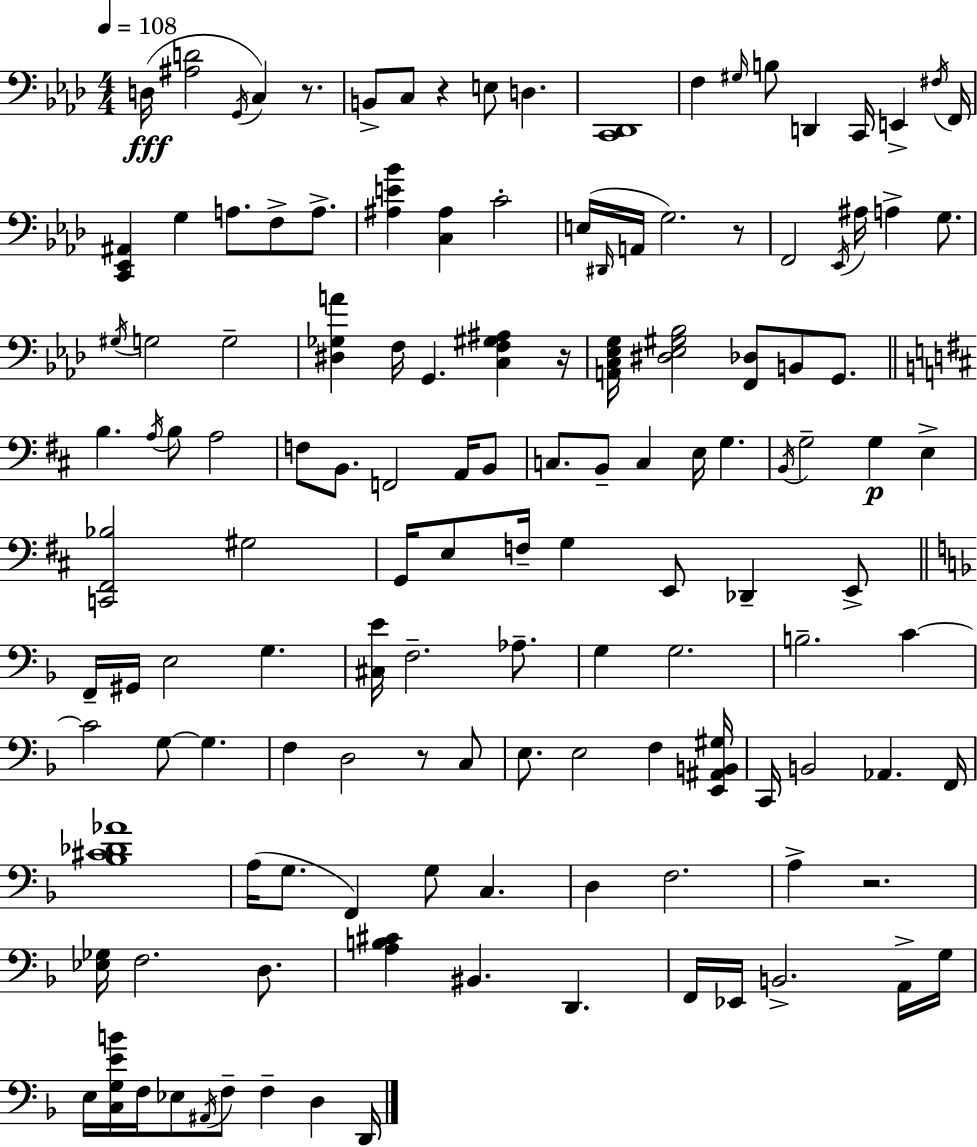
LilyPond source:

{
  \clef bass
  \numericTimeSignature
  \time 4/4
  \key f \minor
  \tempo 4 = 108
  d16(\fff <ais d'>2 \acciaccatura { g,16 } c4) r8. | b,8-> c8 r4 e8 d4. | <c, des,>1 | f4 \grace { gis16 } b8 d,4 c,16 e,4-> \acciaccatura { fis16 } f,16 | \break <c, ees, ais,>4 g4 a8. f8-> a8.-> | <ais e' bes'>4 <c ais>4 c'2-. | e16( \grace { dis,16 } a,16 g2.) r8 | f,2 \acciaccatura { ees,16 } ais16 a4-> g8. | \break \acciaccatura { gis16 } g2 g2-- | <dis ges a'>4 f16 g,4. <c f gis ais>4 r16 | <a, c ees g>16 <dis ees gis bes>2 <f, des>8 b,8 g,8. | \bar "||" \break \key d \major b4. \acciaccatura { a16 } b8 a2 | f8 b,8. f,2 a,16 b,8 | c8. b,8-- c4 e16 g4. | \acciaccatura { b,16 } g2-- g4\p e4-> | \break <c, fis, bes>2 gis2 | g,16 e8 f16-- g4 e,8 des,4-- e,8-> | \bar "||" \break \key d \minor f,16-- gis,16 e2 g4. | <cis e'>16 f2.-- aes8.-- | g4 g2. | b2.-- c'4~ | \break c'2 g8~ g4. | f4 d2 r8 c8 | e8. e2 f4 <e, ais, b, gis>16 | c,16 b,2 aes,4. f,16 | \break <bes cis' des' aes'>1 | a16( g8. f,4) g8 c4. | d4 f2. | a4-> r2. | \break <ees ges>16 f2. d8. | <a b cis'>4 bis,4. d,4. | f,16 ees,16 b,2.-> a,16-> g16 | e16 <c g e' b'>16 f16 ees8 \acciaccatura { ais,16 } f8-- f4-- d4 d,16 | \break \bar "|."
}